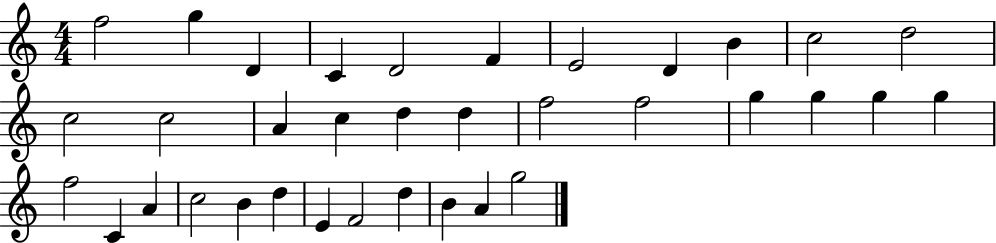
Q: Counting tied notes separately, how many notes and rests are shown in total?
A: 35